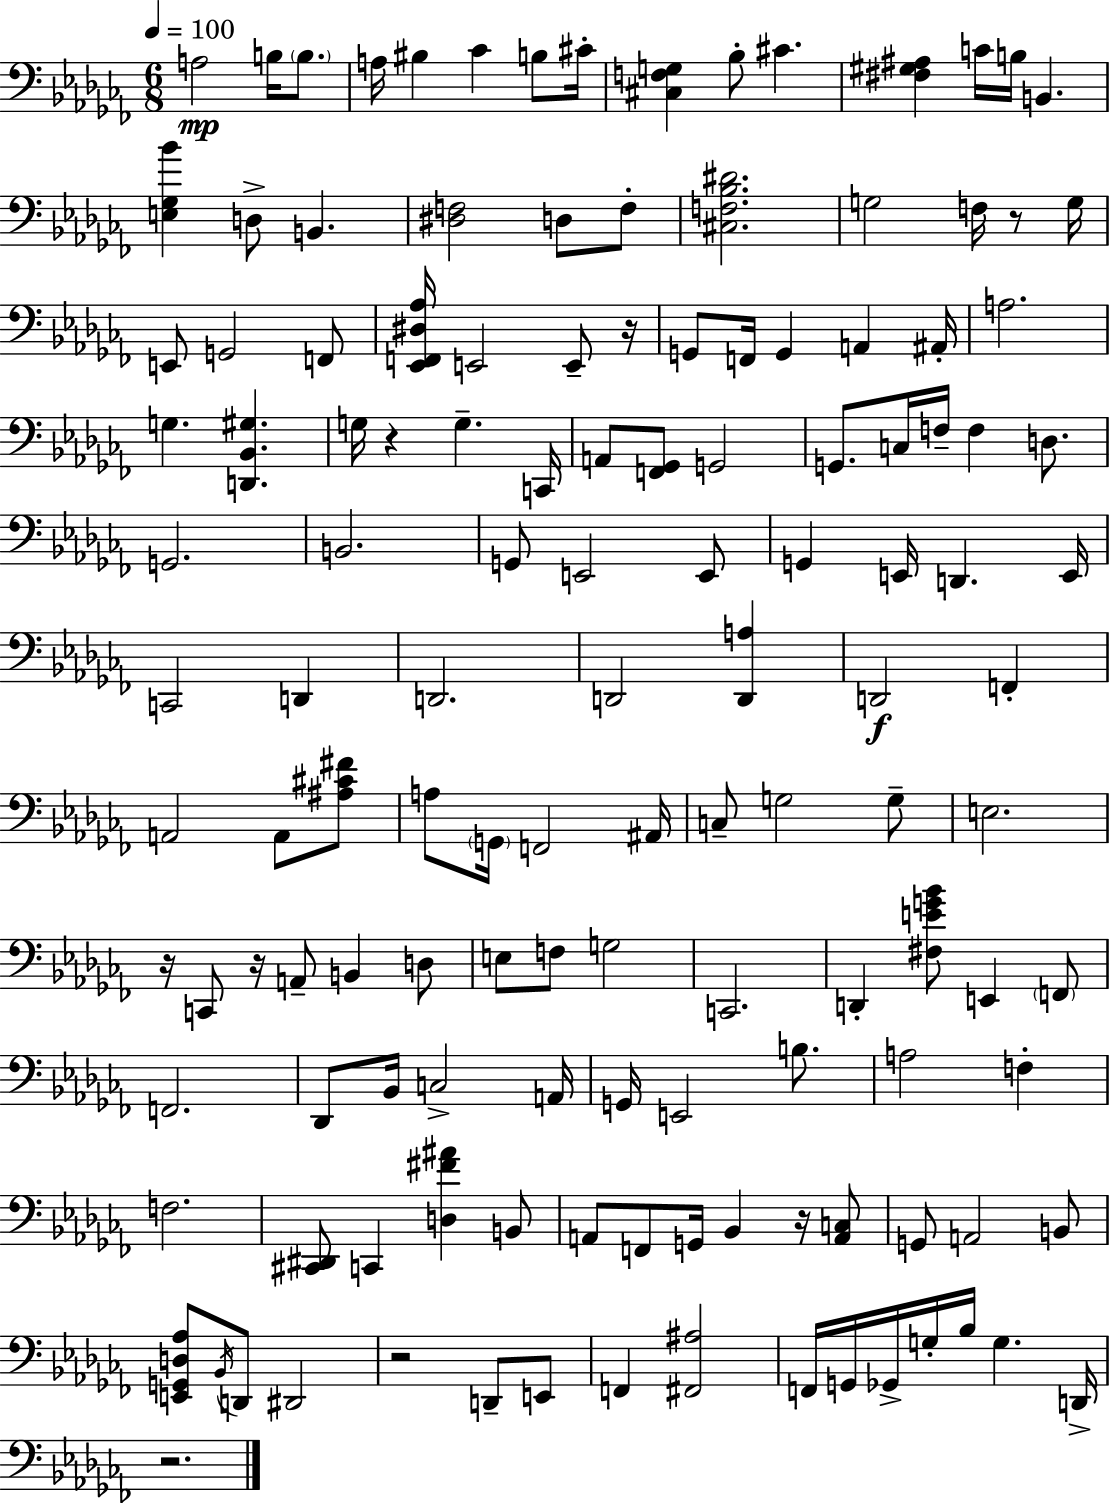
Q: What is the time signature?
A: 6/8